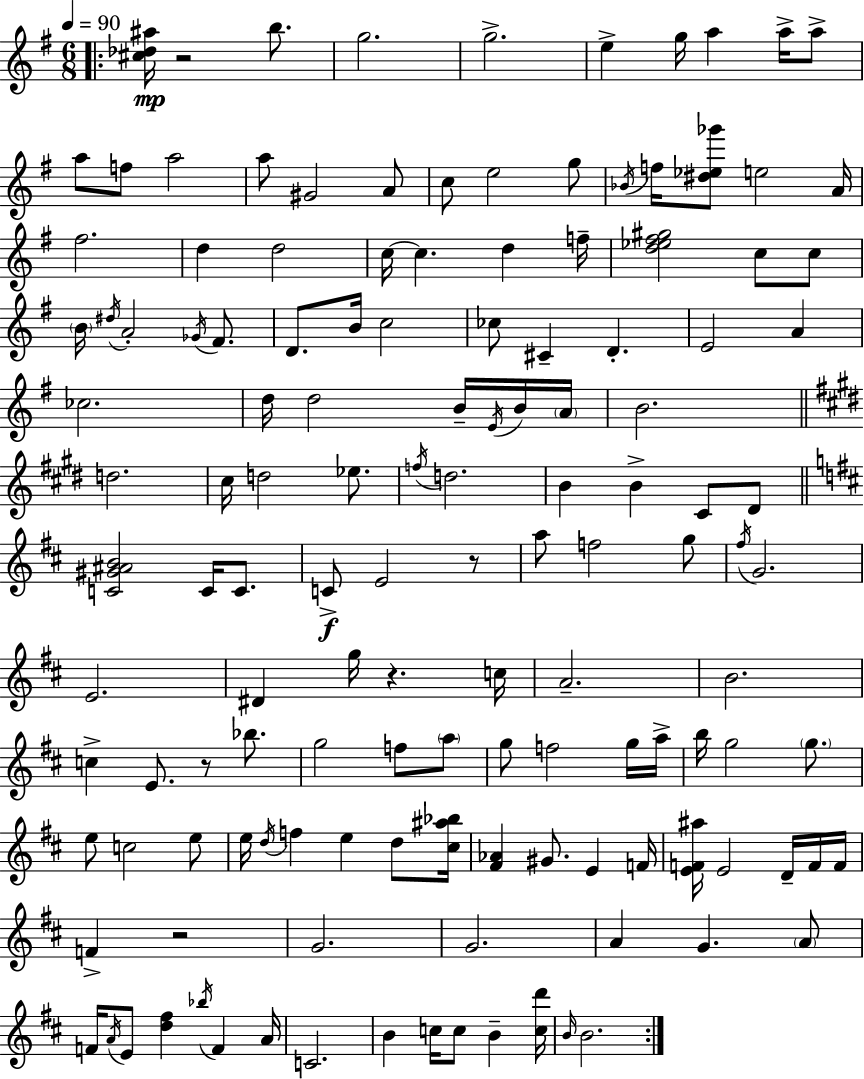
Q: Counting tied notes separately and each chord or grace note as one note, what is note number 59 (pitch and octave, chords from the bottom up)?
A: F5